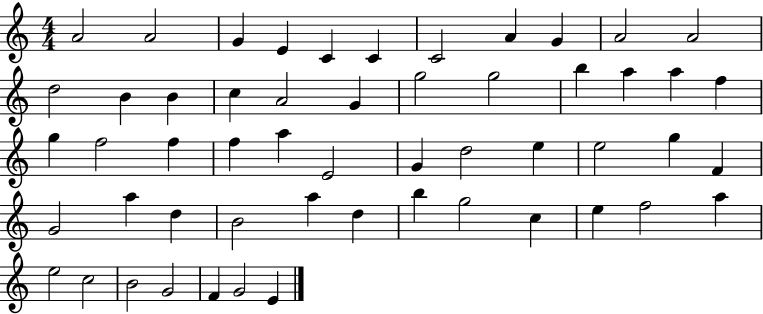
X:1
T:
M:4/4
L:1/8
K:C
A4 A4 | G2 E2 C2 C2 | C4 A2 G2 | A4 A4 |
d4 B2 B2 | c2 A4 G2 | g4 g4 | b2 a2 a2 f2 |
g2 f4 f2 | f2 a2 E4 | G2 d4 e2 | e4 g2 F2 |
G4 a2 d2 | B4 a2 d2 | b2 g4 c2 | e2 f4 a2 |
e4 c4 | B4 G4 | F2 G4 E2 |]